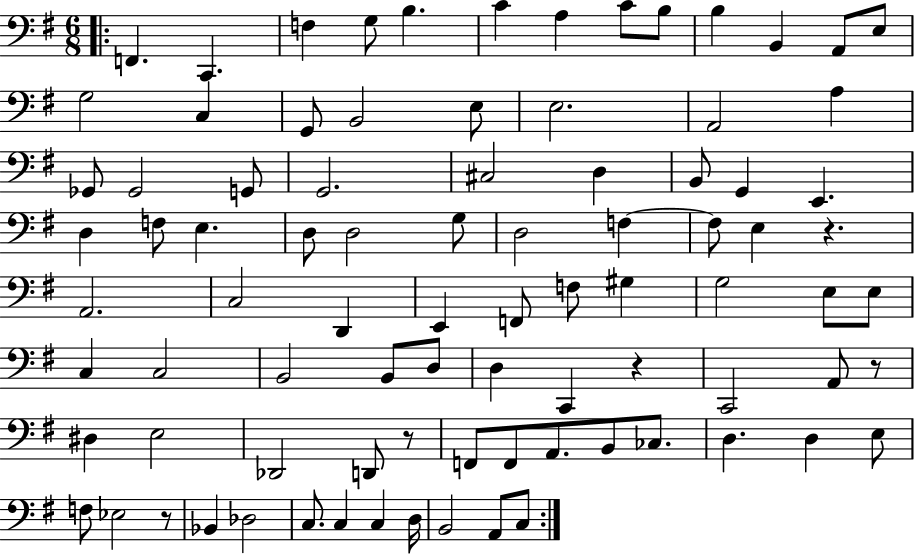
F2/q. C2/q. F3/q G3/e B3/q. C4/q A3/q C4/e B3/e B3/q B2/q A2/e E3/e G3/h C3/q G2/e B2/h E3/e E3/h. A2/h A3/q Gb2/e Gb2/h G2/e G2/h. C#3/h D3/q B2/e G2/q E2/q. D3/q F3/e E3/q. D3/e D3/h G3/e D3/h F3/q F3/e E3/q R/q. A2/h. C3/h D2/q E2/q F2/e F3/e G#3/q G3/h E3/e E3/e C3/q C3/h B2/h B2/e D3/e D3/q C2/q R/q C2/h A2/e R/e D#3/q E3/h Db2/h D2/e R/e F2/e F2/e A2/e. B2/e Cb3/e. D3/q. D3/q E3/e F3/e Eb3/h R/e Bb2/q Db3/h C3/e. C3/q C3/q D3/s B2/h A2/e C3/e